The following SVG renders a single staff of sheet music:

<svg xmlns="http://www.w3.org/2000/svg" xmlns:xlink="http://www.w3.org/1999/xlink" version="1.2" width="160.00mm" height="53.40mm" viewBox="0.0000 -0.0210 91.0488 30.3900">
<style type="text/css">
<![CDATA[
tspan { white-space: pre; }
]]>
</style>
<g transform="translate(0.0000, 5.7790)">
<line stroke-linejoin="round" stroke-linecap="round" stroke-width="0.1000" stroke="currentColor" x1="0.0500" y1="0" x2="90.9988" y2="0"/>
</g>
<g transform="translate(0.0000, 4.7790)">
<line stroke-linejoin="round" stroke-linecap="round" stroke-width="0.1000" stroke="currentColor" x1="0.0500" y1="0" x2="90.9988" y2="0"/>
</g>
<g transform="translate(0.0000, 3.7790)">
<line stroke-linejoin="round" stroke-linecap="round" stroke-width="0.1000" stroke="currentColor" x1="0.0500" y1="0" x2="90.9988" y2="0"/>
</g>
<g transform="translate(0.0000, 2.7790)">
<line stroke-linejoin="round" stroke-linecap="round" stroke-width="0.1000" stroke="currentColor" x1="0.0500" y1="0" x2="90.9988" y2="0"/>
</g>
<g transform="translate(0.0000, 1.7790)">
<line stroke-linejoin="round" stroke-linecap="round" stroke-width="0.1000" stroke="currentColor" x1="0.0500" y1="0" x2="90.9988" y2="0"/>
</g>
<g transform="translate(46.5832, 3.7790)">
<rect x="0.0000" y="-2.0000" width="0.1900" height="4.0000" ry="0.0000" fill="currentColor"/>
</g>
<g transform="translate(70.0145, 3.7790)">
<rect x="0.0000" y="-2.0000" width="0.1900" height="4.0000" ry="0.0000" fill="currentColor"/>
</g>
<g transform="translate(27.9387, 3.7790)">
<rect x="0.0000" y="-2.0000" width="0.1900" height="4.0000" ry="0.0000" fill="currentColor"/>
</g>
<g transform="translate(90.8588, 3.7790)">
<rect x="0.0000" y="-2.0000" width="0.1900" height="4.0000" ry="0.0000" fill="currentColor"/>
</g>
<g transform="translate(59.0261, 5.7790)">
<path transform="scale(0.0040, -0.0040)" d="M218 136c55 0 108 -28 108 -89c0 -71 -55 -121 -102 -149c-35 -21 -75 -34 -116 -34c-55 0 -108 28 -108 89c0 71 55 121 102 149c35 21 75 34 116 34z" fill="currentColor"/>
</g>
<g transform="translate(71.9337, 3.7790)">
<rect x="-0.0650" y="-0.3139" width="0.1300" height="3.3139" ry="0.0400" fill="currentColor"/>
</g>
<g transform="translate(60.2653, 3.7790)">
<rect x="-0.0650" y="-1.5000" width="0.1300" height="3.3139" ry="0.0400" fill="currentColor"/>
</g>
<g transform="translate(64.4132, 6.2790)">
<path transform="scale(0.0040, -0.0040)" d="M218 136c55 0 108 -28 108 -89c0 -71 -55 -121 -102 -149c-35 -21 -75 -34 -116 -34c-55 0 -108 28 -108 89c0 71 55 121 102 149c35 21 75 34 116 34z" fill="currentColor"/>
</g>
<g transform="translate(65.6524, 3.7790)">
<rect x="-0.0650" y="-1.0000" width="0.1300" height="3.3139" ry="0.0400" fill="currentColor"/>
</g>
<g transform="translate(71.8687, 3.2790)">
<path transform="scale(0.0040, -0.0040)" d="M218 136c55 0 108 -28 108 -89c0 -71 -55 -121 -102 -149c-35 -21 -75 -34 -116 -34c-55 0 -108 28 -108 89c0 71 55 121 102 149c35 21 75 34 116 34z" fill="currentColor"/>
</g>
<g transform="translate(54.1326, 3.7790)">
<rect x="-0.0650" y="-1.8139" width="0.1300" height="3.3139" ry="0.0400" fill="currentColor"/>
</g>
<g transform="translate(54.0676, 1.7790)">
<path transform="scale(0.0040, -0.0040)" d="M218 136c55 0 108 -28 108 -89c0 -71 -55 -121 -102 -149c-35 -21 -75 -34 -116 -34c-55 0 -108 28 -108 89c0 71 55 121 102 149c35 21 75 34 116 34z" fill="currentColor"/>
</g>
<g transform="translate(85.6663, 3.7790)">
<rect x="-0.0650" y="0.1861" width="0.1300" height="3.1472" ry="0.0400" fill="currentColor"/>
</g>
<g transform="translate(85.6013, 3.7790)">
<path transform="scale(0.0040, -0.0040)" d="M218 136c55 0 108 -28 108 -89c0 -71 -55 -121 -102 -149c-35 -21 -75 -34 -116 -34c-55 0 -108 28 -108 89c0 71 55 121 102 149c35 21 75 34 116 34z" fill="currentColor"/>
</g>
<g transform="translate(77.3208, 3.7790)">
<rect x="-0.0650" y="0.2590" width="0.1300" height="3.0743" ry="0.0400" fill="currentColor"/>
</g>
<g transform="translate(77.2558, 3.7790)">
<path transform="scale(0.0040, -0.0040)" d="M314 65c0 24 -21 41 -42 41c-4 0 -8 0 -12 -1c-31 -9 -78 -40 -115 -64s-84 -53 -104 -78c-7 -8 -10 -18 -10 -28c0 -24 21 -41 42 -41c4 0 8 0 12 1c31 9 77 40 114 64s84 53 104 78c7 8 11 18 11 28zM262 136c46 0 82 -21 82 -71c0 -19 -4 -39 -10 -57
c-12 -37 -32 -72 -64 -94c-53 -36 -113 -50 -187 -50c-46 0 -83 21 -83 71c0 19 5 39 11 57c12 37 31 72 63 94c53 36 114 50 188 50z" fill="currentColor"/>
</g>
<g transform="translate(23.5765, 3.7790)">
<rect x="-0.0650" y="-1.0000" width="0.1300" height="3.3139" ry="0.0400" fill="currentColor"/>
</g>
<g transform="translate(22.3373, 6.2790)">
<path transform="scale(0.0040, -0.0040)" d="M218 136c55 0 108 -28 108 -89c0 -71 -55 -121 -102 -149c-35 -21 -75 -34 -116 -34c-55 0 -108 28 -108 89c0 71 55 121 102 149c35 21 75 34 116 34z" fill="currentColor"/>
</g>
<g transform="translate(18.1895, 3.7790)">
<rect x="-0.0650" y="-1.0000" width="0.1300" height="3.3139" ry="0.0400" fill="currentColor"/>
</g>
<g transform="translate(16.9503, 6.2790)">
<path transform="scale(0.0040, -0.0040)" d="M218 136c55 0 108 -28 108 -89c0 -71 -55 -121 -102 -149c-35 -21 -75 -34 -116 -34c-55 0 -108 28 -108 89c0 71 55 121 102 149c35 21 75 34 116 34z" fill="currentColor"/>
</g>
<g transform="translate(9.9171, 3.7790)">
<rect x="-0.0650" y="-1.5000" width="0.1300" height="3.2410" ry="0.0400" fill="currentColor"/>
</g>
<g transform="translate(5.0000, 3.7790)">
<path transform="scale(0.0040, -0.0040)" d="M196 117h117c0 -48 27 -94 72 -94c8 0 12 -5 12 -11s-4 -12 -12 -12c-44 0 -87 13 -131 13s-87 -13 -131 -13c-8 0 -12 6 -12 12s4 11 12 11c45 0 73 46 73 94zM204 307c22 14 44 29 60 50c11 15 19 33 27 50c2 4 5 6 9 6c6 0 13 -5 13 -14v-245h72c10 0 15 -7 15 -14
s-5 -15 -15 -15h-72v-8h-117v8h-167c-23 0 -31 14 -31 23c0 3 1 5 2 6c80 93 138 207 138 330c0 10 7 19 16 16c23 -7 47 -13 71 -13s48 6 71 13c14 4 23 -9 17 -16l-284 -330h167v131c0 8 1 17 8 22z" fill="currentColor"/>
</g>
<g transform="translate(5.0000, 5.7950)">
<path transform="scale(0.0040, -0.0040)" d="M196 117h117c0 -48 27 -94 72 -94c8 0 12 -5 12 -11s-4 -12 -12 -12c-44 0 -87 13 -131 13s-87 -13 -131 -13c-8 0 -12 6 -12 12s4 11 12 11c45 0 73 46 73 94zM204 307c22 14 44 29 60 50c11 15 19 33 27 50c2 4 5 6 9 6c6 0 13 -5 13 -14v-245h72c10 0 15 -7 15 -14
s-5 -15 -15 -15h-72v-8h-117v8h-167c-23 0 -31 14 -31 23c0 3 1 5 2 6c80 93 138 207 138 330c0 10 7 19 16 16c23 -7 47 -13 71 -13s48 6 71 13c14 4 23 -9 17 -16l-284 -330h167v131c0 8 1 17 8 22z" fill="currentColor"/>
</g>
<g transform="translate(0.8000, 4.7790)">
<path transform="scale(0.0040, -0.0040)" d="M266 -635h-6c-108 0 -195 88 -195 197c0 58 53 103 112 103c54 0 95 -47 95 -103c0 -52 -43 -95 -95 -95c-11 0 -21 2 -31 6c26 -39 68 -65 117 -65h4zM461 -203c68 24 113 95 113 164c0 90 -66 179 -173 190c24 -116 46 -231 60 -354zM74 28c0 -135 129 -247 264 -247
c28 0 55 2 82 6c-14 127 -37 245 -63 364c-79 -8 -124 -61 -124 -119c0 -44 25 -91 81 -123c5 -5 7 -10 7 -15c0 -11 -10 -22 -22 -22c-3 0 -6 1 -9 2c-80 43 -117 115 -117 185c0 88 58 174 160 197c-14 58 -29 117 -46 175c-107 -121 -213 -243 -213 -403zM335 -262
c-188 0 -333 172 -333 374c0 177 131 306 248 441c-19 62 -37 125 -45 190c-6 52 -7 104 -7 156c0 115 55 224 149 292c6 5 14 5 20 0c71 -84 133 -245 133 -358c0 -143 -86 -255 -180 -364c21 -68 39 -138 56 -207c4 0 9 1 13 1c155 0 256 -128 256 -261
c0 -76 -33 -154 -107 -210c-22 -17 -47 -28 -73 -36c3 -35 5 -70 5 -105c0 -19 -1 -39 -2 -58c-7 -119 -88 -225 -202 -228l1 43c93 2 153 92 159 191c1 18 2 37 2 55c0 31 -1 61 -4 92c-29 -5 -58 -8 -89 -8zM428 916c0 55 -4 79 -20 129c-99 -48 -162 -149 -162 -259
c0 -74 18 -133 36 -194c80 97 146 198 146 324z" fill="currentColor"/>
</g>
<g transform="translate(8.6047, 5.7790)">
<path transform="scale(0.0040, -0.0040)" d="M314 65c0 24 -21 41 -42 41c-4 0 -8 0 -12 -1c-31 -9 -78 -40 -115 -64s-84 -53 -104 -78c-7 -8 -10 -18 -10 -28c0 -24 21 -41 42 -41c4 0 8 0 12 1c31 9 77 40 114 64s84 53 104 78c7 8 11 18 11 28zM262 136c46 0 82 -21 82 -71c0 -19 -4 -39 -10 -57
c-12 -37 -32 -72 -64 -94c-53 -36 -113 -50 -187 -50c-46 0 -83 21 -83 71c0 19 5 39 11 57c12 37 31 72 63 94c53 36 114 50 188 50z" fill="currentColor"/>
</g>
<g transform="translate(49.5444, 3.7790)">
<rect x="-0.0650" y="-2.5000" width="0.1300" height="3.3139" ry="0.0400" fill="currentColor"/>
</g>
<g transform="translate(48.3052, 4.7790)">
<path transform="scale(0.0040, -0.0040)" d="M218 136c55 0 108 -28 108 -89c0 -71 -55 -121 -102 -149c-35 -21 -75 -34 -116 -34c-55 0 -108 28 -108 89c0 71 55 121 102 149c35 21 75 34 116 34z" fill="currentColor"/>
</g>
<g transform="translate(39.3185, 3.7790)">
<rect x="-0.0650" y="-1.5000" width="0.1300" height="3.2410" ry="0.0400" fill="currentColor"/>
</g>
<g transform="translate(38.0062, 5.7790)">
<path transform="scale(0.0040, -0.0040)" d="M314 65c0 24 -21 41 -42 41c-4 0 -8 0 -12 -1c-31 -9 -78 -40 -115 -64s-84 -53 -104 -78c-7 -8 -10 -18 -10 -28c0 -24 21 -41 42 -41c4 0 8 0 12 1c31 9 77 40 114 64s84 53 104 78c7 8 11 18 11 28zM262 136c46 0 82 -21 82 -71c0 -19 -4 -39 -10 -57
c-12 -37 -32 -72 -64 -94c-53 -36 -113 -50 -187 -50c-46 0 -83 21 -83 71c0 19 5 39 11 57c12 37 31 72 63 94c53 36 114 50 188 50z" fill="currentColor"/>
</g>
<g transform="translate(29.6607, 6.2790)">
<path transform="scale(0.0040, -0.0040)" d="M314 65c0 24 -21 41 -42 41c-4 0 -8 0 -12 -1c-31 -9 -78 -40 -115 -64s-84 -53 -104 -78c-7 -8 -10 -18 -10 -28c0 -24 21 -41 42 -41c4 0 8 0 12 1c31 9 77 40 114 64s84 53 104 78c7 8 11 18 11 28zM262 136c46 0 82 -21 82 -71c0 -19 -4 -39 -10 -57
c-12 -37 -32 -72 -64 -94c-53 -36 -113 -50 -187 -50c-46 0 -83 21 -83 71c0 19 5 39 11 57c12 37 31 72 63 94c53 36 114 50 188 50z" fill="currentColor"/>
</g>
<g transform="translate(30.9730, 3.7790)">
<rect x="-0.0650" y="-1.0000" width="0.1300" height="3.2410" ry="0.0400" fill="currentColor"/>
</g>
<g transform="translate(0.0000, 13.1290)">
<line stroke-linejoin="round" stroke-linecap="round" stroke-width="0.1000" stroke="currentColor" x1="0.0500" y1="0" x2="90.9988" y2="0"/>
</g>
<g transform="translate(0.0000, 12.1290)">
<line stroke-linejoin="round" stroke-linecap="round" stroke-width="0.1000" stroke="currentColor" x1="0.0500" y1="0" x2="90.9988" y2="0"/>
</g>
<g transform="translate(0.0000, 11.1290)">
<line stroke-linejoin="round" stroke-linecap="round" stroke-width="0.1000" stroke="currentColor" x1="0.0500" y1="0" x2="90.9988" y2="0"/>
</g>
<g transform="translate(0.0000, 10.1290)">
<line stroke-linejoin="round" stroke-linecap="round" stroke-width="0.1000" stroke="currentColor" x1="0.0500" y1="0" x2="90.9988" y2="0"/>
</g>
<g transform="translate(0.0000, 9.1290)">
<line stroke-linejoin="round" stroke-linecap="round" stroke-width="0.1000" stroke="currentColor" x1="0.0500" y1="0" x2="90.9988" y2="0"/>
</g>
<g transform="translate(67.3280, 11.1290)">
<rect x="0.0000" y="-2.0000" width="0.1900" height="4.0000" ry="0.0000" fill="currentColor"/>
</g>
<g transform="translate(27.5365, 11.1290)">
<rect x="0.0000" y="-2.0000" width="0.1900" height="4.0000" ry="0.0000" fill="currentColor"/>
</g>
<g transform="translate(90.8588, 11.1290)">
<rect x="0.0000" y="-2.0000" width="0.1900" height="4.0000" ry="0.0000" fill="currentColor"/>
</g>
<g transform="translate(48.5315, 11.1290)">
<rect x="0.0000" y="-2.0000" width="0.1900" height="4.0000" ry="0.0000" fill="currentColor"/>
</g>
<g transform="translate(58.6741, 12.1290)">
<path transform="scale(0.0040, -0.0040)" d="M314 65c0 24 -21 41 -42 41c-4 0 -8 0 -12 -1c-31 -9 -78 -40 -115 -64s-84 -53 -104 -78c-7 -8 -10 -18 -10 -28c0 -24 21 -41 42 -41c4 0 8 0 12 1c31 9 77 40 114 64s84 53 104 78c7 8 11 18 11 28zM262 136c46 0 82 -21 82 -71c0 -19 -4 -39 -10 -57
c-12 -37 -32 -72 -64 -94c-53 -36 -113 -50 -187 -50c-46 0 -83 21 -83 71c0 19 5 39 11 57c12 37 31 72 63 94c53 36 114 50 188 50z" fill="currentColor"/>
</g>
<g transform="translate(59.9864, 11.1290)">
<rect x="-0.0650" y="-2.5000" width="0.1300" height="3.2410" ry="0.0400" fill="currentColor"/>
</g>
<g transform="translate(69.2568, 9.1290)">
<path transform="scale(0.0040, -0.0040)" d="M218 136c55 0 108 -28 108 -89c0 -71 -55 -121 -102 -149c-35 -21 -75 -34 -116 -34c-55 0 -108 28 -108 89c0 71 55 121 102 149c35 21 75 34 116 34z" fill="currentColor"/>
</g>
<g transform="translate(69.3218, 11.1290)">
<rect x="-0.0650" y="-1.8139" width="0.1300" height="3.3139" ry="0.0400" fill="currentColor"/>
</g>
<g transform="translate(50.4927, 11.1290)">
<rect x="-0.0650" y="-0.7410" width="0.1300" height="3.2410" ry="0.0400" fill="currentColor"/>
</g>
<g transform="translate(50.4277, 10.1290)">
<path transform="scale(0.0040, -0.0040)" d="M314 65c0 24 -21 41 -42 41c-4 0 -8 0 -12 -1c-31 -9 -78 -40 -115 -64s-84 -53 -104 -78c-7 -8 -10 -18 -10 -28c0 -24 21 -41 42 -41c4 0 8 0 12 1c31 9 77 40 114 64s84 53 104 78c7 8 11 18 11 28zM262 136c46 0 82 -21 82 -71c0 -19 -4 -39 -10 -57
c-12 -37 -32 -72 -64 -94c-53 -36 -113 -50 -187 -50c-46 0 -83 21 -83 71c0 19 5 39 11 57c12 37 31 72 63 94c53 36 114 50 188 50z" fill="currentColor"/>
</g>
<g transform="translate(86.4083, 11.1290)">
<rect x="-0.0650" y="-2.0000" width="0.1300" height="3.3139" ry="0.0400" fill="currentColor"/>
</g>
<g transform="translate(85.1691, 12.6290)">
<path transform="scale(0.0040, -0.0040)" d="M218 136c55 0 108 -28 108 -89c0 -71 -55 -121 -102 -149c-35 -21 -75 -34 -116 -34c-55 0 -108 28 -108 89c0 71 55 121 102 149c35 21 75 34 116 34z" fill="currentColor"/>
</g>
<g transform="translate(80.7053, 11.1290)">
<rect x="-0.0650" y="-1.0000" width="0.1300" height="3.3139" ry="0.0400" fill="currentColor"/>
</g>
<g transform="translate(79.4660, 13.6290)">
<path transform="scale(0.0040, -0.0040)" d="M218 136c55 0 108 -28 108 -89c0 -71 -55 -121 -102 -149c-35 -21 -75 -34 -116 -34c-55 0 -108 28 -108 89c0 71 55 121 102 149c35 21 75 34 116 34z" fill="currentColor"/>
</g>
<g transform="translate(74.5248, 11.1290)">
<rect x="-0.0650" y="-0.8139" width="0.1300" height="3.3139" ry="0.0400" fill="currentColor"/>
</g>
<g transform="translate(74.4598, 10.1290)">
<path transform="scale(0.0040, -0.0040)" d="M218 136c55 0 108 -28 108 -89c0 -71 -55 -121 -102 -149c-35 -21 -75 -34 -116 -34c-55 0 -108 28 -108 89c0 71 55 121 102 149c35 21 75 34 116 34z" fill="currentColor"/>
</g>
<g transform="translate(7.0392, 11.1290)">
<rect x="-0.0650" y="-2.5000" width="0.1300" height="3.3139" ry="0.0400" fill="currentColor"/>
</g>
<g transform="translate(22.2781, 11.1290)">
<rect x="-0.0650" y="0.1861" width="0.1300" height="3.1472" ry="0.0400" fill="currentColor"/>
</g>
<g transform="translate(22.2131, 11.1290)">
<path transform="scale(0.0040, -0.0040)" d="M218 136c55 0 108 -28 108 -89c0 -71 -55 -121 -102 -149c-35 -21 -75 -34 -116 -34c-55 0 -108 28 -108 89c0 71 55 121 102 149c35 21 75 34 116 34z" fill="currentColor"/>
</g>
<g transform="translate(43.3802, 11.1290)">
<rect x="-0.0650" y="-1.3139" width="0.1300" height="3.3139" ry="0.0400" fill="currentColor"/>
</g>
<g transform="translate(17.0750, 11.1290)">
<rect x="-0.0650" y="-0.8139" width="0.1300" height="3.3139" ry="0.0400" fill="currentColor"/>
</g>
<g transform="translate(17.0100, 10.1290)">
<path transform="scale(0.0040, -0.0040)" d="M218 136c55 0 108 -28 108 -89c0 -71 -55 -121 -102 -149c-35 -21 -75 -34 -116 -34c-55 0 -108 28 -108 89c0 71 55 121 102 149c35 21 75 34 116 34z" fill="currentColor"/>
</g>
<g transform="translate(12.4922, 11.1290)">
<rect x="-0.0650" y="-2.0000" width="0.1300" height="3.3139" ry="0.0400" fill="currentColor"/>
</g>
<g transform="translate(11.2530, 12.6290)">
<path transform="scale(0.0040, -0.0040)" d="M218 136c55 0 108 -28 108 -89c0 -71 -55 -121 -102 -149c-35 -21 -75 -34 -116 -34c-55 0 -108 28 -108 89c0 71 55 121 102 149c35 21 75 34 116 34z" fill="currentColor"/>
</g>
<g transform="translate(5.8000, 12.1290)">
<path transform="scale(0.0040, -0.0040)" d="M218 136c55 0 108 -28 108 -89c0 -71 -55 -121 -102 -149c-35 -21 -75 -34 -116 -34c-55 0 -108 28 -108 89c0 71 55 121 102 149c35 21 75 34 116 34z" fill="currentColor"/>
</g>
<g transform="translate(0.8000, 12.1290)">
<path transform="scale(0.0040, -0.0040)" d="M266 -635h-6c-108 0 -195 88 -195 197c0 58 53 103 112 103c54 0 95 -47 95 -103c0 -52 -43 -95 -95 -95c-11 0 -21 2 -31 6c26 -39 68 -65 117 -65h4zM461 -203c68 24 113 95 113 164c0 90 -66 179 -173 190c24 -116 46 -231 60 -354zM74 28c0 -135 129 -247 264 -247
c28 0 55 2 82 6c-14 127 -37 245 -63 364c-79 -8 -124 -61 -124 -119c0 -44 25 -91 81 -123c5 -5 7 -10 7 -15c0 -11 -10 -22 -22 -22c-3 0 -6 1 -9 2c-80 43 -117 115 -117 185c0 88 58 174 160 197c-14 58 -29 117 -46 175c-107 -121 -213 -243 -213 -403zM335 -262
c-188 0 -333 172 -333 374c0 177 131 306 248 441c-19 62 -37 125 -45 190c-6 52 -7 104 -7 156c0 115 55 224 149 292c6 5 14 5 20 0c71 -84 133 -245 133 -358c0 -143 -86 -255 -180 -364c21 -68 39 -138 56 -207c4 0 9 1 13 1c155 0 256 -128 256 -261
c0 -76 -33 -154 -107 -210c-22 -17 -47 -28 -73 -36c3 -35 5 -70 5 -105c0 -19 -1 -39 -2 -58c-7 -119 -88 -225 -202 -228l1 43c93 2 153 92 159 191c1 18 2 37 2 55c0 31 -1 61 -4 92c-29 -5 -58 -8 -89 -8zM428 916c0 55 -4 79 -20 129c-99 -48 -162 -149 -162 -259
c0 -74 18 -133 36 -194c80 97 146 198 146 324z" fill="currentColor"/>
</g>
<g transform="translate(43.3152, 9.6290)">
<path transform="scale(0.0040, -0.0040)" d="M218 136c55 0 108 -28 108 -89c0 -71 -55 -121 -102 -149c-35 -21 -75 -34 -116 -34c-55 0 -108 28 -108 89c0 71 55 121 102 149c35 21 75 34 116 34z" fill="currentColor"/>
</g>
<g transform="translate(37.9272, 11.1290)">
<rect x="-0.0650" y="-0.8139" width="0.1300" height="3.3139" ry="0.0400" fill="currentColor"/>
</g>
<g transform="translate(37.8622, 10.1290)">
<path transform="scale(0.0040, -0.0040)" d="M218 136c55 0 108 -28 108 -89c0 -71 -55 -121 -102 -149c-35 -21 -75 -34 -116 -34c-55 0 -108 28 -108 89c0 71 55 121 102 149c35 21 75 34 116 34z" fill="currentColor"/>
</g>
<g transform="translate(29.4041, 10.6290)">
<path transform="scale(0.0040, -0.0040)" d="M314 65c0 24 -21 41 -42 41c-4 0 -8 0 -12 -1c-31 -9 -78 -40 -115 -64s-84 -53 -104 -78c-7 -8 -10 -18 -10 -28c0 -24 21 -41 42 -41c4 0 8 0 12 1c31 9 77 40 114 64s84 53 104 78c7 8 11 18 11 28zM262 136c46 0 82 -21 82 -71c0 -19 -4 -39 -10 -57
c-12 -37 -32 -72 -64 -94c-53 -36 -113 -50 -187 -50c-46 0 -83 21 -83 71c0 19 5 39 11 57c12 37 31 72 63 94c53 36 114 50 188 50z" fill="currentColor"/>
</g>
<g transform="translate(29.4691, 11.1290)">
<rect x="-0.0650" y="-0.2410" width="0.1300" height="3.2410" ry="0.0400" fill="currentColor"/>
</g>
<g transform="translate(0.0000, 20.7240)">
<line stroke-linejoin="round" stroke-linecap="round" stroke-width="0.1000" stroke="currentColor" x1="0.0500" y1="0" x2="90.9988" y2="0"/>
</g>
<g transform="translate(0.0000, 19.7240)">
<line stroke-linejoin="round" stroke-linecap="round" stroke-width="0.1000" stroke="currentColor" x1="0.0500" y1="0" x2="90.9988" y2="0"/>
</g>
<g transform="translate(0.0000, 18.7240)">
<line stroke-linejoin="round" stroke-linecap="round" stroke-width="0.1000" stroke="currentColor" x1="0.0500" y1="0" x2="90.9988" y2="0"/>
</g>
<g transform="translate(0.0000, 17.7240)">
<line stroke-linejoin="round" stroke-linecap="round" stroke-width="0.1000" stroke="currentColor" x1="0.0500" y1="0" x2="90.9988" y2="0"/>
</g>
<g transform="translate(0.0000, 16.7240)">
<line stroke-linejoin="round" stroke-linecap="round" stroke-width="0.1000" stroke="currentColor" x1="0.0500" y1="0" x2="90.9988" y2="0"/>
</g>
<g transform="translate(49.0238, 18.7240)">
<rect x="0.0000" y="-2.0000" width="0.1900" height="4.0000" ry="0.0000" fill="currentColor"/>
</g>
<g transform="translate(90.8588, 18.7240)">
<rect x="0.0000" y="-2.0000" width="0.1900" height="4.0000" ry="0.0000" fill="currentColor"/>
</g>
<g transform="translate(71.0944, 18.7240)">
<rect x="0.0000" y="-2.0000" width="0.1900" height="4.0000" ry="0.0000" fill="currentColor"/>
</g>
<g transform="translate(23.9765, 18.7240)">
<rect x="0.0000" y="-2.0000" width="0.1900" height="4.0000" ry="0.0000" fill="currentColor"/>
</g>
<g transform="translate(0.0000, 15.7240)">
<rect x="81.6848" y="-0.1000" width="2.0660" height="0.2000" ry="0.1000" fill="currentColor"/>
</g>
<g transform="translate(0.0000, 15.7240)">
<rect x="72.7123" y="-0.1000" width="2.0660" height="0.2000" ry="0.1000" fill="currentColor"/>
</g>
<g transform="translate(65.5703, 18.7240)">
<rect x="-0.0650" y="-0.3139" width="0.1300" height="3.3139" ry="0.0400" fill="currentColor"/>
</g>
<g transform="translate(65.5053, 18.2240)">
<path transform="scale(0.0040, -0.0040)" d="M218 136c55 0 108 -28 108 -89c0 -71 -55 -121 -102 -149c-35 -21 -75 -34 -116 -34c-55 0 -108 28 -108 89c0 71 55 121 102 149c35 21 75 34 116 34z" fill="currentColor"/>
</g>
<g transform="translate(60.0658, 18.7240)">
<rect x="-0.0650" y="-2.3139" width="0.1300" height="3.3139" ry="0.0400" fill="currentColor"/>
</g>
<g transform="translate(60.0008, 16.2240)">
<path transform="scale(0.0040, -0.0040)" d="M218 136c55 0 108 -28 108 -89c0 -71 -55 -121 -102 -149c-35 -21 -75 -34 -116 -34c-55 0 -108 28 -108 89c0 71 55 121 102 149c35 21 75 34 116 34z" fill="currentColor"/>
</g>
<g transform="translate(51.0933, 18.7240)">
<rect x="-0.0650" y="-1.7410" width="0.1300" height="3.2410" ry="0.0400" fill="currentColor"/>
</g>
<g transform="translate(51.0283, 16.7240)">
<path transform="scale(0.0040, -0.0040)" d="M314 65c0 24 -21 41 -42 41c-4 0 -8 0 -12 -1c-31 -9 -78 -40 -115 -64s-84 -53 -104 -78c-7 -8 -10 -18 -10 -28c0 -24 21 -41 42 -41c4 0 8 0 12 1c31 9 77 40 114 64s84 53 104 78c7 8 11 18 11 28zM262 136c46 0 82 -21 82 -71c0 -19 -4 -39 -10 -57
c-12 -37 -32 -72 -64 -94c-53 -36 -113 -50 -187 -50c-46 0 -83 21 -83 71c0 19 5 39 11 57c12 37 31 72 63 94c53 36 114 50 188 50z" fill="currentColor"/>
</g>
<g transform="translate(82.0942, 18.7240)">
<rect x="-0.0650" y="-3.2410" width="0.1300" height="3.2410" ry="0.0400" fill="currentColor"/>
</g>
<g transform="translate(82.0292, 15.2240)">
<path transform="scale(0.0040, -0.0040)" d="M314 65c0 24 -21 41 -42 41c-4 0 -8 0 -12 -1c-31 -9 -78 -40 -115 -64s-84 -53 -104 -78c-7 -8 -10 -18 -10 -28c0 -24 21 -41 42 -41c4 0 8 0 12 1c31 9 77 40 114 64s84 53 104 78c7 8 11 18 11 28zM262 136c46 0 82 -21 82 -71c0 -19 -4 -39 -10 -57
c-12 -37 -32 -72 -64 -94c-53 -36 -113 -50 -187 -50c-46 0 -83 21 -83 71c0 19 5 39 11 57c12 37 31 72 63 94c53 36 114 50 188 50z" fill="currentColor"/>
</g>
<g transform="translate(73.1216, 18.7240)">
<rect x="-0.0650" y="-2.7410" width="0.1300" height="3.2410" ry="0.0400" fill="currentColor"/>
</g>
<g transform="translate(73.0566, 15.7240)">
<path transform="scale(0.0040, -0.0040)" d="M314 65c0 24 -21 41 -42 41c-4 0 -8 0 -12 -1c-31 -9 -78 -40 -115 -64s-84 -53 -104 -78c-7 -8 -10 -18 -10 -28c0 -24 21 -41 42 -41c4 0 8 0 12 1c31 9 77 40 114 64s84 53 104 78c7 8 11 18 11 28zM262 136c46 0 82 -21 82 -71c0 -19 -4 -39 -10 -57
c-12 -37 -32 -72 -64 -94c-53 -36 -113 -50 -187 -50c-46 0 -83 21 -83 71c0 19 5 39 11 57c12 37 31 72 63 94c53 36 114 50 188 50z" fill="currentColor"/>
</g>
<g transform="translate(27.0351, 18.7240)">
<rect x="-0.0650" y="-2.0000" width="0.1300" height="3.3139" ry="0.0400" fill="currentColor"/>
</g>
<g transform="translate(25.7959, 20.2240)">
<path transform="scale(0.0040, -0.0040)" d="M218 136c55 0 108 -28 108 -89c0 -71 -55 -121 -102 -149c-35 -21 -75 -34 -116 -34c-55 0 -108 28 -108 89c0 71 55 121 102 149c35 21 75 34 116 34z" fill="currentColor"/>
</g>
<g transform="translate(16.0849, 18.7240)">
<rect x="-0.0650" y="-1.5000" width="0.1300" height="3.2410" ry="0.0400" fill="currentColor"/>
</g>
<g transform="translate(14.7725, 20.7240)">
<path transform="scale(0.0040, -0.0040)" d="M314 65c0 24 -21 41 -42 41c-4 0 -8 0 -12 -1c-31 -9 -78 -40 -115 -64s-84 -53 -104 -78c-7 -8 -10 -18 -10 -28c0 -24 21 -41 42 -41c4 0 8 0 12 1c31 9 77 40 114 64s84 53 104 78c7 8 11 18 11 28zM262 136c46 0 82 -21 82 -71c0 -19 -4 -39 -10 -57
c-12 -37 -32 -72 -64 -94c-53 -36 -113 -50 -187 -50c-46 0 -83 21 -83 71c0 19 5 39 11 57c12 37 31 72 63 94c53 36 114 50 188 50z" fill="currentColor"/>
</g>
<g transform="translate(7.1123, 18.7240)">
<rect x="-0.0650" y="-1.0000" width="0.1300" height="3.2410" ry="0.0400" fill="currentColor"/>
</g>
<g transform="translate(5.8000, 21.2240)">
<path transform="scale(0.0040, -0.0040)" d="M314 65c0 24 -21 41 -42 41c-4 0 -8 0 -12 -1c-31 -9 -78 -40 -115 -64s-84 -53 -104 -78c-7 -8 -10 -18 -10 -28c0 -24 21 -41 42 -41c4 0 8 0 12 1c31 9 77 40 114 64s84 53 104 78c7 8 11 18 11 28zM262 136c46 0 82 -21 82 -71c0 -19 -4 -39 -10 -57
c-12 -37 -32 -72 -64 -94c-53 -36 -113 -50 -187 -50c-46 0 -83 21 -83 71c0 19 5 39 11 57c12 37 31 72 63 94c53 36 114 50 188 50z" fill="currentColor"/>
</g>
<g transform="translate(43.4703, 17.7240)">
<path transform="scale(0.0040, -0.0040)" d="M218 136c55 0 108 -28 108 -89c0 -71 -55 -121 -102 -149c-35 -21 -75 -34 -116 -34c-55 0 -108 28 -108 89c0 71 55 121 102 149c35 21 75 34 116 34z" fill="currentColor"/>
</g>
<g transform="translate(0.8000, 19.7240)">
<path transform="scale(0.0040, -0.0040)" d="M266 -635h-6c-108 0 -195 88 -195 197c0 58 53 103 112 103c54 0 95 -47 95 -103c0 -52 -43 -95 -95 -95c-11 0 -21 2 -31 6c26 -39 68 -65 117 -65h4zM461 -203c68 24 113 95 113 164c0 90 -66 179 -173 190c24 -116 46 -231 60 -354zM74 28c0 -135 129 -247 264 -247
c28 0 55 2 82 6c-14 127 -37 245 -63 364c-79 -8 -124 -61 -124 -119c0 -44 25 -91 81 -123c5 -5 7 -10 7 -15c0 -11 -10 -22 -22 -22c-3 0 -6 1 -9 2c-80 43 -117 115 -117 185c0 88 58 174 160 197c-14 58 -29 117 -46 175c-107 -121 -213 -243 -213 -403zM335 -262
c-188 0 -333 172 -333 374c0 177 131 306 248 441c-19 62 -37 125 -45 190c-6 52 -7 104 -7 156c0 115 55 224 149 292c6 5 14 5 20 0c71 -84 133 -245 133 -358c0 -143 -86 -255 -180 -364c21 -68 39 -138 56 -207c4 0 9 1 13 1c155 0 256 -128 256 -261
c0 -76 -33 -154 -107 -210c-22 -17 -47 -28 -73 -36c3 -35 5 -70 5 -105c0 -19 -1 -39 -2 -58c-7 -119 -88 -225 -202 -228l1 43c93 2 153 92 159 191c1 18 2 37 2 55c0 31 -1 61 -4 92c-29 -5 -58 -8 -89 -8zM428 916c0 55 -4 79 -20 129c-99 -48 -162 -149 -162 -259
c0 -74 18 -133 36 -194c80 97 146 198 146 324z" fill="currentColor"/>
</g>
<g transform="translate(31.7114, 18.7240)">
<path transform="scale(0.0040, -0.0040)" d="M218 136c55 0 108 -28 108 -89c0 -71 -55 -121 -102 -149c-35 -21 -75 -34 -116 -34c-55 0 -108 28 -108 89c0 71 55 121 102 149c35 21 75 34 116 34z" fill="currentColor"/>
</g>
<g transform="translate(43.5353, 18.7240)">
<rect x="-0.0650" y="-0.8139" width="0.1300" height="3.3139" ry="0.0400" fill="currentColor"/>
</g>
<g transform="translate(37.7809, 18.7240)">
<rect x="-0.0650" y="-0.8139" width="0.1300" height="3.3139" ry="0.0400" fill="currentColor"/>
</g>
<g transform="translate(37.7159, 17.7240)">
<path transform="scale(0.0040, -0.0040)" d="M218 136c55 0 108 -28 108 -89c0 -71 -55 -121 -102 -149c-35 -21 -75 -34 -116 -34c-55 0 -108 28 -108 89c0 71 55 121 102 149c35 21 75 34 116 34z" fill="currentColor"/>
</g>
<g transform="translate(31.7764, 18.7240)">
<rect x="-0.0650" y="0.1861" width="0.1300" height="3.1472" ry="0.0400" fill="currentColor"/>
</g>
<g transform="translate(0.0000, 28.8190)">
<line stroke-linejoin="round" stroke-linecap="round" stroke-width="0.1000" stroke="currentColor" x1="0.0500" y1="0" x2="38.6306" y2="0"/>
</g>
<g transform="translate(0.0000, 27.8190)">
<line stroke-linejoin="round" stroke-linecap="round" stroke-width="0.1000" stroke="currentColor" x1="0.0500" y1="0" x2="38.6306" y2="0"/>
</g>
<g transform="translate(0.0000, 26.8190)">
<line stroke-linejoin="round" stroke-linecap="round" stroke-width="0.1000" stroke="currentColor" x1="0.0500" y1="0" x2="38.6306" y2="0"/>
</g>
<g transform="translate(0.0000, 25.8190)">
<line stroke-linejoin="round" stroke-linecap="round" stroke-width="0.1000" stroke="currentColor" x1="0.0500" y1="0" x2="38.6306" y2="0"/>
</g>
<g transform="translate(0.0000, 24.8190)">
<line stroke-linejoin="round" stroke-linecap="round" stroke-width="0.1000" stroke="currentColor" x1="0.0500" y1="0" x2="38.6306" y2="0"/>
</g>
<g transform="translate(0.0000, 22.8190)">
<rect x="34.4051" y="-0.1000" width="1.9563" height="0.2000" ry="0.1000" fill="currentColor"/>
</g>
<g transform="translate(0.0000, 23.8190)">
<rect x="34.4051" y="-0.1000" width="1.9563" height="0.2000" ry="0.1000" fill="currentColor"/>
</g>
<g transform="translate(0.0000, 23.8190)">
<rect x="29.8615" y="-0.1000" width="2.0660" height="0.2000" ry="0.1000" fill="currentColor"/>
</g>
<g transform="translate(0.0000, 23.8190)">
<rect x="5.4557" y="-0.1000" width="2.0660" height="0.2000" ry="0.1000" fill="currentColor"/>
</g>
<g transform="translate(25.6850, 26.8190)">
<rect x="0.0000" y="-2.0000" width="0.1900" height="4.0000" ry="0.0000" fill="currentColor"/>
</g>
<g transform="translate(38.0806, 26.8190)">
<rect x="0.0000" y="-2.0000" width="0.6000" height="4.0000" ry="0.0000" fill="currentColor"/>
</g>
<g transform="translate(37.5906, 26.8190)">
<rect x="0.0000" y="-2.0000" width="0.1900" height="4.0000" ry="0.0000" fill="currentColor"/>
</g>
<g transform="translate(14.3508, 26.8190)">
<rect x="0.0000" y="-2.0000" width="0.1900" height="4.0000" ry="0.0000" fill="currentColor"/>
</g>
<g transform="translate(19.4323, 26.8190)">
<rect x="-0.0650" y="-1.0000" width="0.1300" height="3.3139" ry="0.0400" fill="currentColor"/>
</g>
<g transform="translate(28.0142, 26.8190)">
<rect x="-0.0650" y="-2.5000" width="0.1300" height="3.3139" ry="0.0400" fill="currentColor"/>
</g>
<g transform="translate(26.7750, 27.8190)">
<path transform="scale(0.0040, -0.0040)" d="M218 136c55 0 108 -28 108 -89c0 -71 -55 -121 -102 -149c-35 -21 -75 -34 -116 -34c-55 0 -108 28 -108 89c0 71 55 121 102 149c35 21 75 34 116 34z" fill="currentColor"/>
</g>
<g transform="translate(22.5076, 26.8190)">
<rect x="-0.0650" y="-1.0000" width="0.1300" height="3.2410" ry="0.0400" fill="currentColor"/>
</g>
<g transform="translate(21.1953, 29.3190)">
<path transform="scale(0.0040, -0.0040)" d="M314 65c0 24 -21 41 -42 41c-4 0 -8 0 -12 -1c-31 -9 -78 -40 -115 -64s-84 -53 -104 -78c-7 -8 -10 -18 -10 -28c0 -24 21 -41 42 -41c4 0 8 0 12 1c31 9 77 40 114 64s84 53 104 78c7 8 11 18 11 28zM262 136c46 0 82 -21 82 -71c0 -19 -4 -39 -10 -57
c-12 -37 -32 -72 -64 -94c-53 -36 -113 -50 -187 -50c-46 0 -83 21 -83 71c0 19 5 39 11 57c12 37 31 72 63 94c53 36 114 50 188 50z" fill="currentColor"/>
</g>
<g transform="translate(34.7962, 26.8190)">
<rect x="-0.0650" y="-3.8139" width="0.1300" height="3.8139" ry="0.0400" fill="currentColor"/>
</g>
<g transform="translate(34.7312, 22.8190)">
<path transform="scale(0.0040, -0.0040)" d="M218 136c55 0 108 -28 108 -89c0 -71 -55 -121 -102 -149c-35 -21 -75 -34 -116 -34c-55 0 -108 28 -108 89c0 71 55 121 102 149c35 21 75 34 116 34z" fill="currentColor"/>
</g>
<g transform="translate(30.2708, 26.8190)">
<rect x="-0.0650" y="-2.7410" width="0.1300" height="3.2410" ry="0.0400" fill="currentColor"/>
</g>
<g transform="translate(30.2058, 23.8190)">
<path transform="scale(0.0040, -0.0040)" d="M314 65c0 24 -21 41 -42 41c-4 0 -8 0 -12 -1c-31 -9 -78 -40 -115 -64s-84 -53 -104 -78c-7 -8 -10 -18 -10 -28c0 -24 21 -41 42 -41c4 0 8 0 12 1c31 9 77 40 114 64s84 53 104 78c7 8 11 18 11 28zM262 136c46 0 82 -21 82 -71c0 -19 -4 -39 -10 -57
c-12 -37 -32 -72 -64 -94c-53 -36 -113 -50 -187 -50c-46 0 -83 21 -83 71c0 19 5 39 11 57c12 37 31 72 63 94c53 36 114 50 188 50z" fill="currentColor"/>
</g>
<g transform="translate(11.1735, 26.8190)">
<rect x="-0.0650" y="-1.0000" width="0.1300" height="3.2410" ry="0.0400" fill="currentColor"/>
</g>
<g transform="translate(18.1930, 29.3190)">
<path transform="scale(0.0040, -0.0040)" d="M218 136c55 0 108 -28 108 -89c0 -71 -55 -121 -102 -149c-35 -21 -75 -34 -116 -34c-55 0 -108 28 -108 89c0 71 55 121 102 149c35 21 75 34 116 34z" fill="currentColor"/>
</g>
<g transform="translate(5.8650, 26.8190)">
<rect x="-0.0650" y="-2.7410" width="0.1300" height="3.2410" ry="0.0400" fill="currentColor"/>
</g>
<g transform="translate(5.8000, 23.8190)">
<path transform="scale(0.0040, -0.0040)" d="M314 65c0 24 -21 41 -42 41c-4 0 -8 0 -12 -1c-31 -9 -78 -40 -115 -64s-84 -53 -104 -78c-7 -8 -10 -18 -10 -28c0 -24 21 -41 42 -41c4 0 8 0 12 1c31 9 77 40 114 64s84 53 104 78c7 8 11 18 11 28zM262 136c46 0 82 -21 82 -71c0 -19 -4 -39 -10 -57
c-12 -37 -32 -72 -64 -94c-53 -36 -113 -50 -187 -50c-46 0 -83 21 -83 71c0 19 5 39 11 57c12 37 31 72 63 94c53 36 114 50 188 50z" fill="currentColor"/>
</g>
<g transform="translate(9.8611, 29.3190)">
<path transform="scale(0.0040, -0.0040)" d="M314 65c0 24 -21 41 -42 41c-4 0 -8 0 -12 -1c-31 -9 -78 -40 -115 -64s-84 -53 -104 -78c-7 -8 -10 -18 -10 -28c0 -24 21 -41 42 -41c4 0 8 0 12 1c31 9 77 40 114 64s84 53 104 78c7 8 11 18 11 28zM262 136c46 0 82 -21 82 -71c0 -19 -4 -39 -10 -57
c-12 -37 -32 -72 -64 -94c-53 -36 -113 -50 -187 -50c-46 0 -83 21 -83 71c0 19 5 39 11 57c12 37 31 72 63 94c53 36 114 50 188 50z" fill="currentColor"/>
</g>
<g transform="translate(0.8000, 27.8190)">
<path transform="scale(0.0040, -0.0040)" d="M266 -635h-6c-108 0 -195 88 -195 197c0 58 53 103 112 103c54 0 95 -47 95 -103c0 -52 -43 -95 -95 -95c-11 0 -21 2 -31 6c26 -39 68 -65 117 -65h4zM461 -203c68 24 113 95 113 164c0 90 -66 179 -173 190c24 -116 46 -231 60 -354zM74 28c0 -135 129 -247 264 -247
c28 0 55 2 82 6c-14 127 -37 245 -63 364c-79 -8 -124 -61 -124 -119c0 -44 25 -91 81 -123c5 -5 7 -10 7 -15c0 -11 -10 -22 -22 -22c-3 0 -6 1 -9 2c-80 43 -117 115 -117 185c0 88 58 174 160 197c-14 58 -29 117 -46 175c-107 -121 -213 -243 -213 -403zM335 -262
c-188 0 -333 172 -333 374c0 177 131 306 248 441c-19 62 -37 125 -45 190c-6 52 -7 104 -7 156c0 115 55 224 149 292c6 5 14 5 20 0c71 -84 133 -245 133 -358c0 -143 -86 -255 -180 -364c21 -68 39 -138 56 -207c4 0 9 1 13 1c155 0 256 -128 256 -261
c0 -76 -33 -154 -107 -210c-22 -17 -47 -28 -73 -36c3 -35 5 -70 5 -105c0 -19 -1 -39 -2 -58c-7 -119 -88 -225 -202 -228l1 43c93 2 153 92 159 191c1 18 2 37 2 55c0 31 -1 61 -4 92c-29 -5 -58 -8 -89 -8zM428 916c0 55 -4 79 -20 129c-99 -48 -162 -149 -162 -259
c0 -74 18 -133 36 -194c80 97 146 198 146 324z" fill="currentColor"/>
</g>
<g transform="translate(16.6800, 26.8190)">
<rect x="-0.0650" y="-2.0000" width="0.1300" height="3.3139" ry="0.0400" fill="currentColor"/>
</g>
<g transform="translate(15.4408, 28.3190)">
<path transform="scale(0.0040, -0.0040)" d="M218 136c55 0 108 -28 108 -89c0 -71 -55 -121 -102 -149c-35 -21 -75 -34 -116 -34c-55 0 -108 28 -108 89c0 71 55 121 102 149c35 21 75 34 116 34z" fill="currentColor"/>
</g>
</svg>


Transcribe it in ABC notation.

X:1
T:
M:4/4
L:1/8
K:C
E4 D2 D2 | D4 E4 | G2 f2 E2 D2 | c2 B4 B2 |
G2 F2 d2 B2 | c4 d2 e2 | d4 G4 | f2 d2 D2 F2 |
D4 E4 | F2 B2 d2 d2 | f4 g2 c2 | a4 b4 |
a4 D4 | F2 D2 D4 | G2 a4 c'2 |]